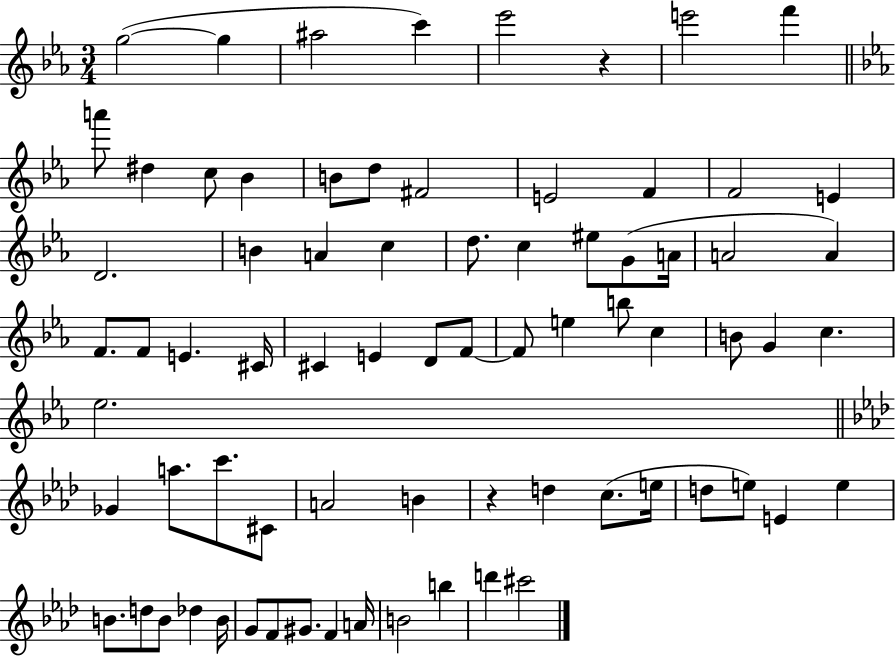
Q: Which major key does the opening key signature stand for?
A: Eb major